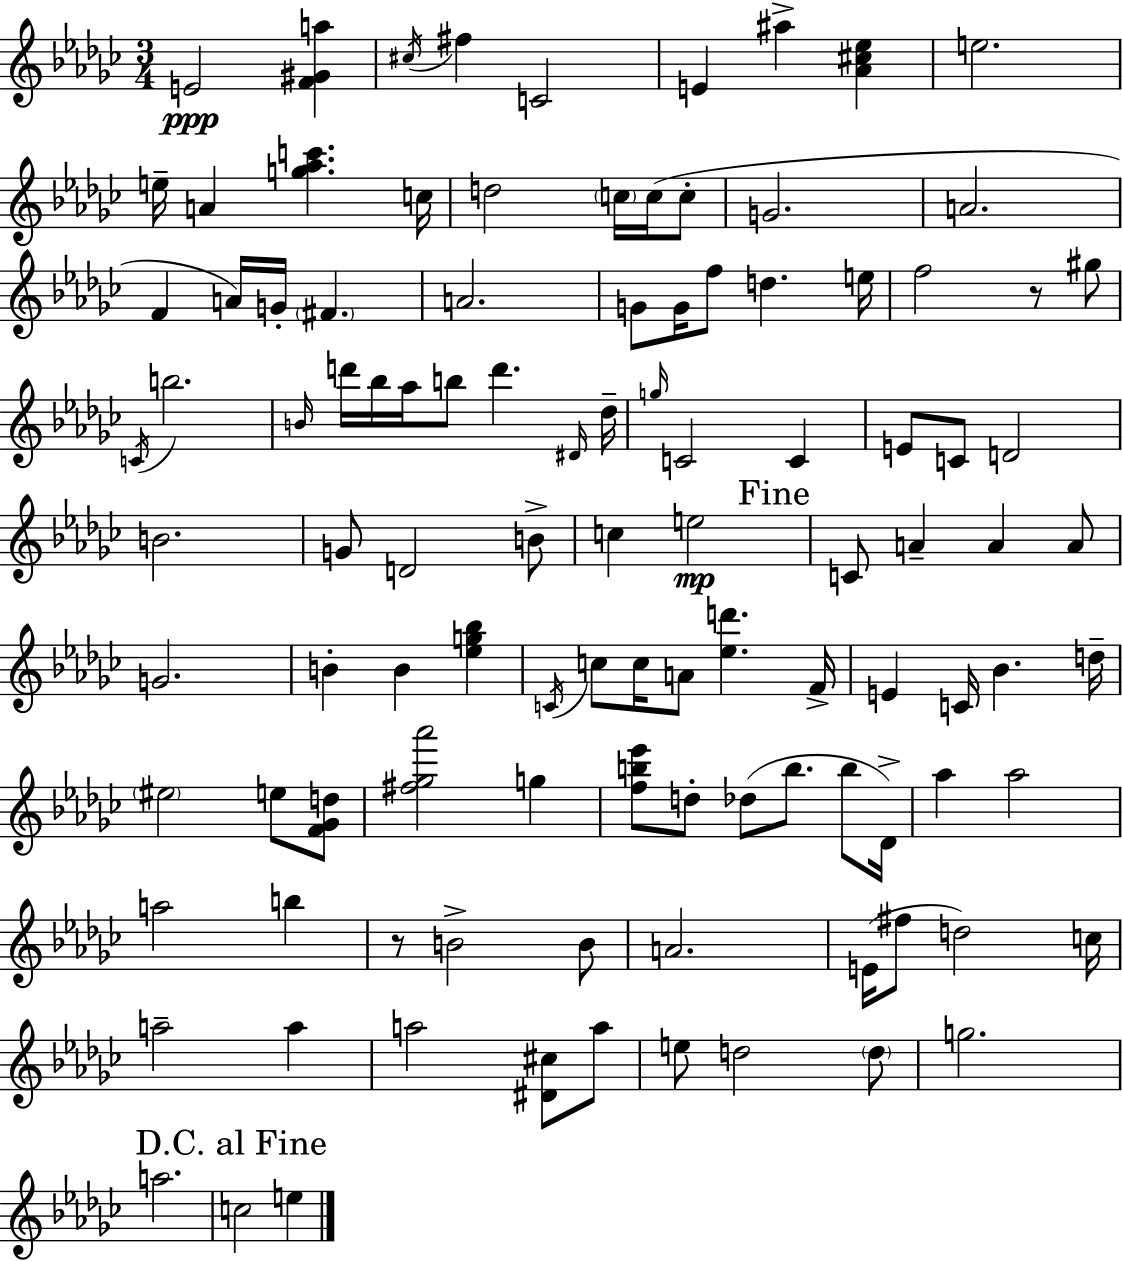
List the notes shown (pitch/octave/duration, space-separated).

E4/h [F4,G#4,A5]/q {C#5/s} F#5/q C4/h E4/q A#5/q [Ab4,C#5,Eb5]/q E5/h. E5/s A4/q [G5,Ab5,C6]/q. C5/s D5/h C5/s C5/s C5/e G4/h. A4/h. F4/q A4/s G4/s F#4/q. A4/h. G4/e G4/s F5/e D5/q. E5/s F5/h R/e G#5/e {C4/s} B5/h. {B4/s} D6/s Bb5/s Ab5/s B5/e D6/q. {D#4/s} Db5/s {G5/s} C4/h C4/q E4/e C4/e D4/h B4/h. G4/e D4/h B4/e C5/q E5/h C4/e A4/q A4/q A4/e G4/h. B4/q B4/q [Eb5,G5,Bb5]/q {C4/s} C5/e C5/s A4/e [Eb5,D6]/q. F4/s E4/q C4/s Bb4/q. D5/s E#5/h E5/e [F4,Gb4,D5]/e [F#5,Gb5,Ab6]/h G5/q [F5,B5,Eb6]/e D5/e Db5/e B5/e. B5/e Db4/s Ab5/q Ab5/h A5/h B5/q R/e B4/h B4/e A4/h. E4/s F#5/e D5/h C5/s A5/h A5/q A5/h [D#4,C#5]/e A5/e E5/e D5/h D5/e G5/h. A5/h. C5/h E5/q